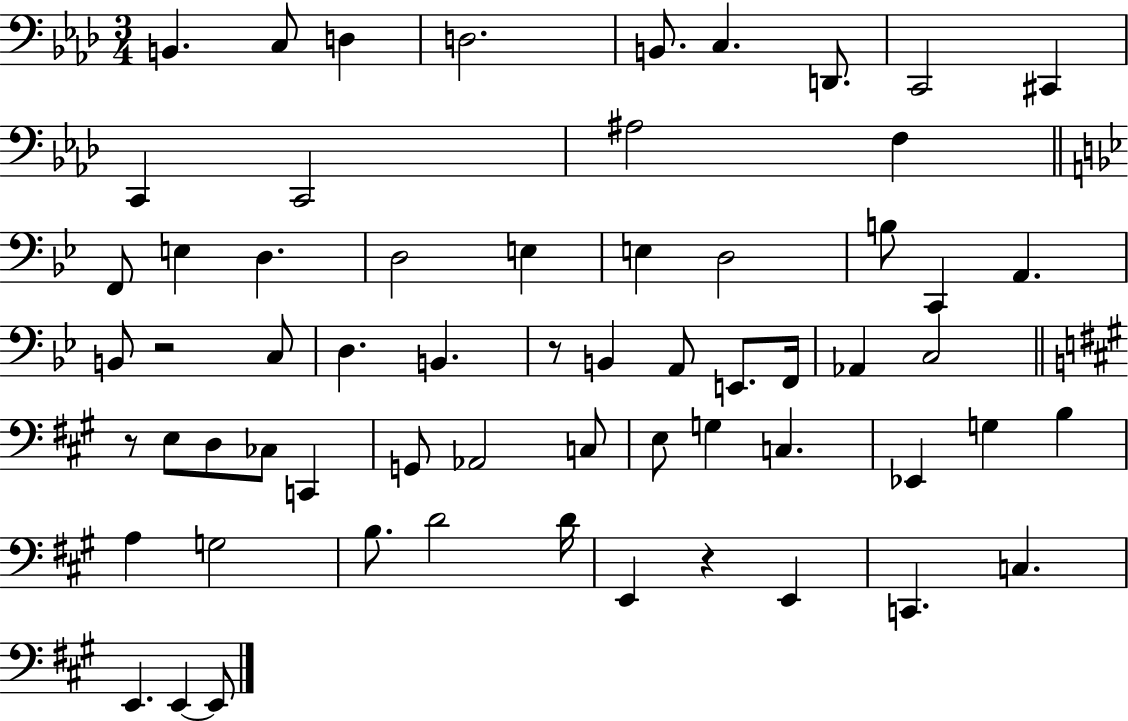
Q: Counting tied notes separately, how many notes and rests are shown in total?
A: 62